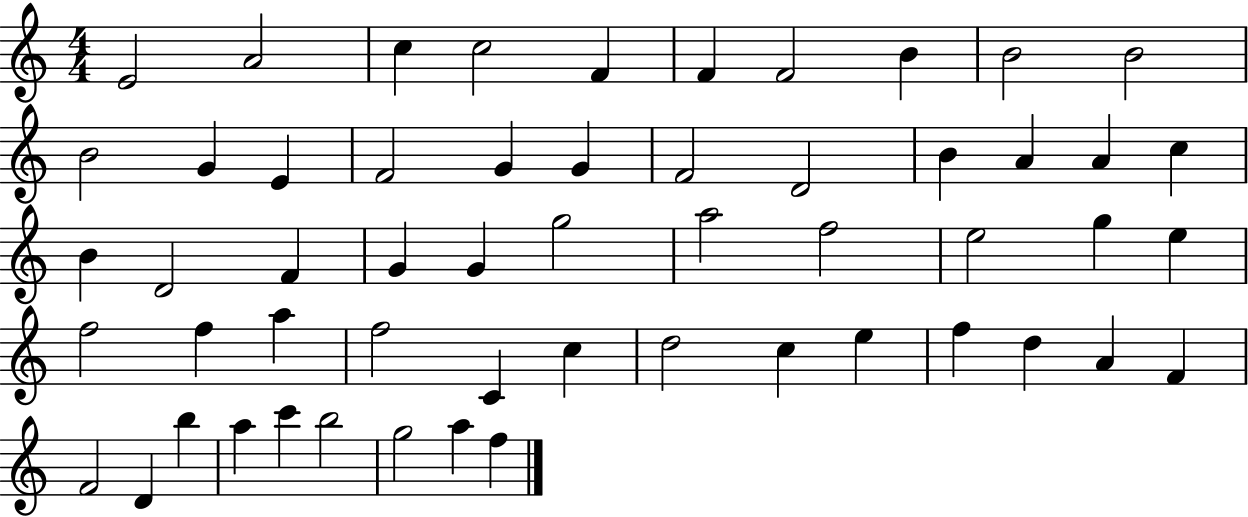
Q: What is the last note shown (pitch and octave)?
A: F5